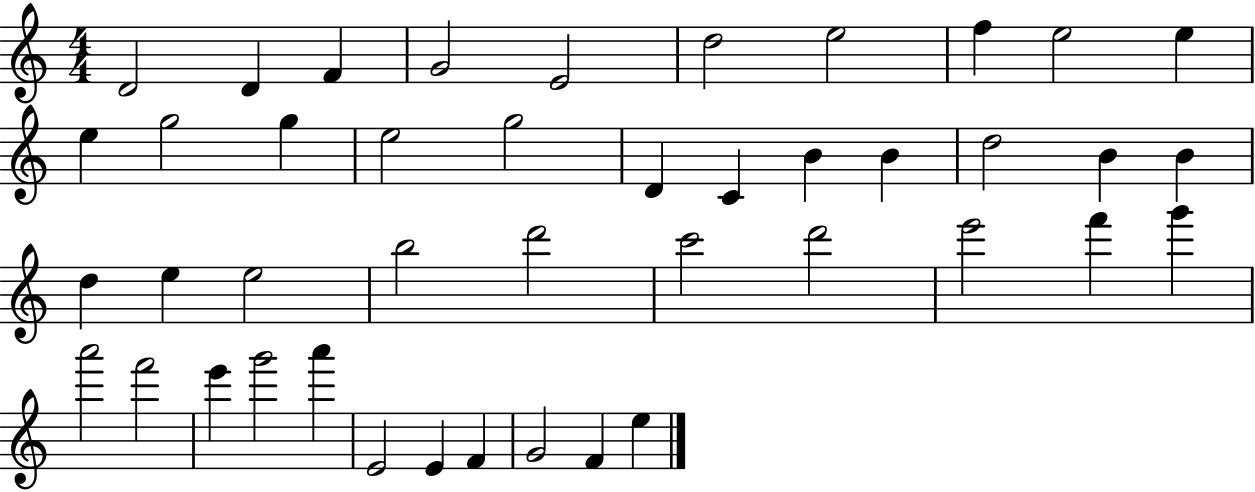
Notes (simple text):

D4/h D4/q F4/q G4/h E4/h D5/h E5/h F5/q E5/h E5/q E5/q G5/h G5/q E5/h G5/h D4/q C4/q B4/q B4/q D5/h B4/q B4/q D5/q E5/q E5/h B5/h D6/h C6/h D6/h E6/h F6/q G6/q A6/h F6/h E6/q G6/h A6/q E4/h E4/q F4/q G4/h F4/q E5/q